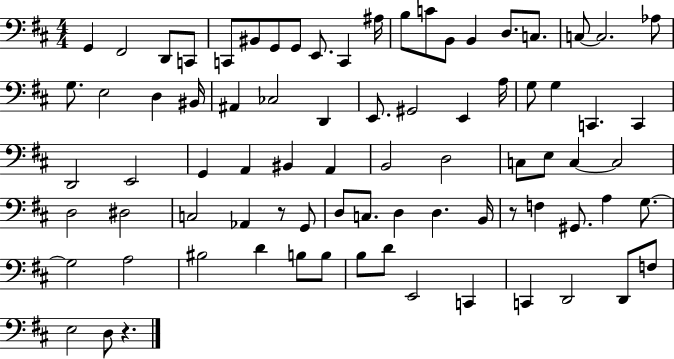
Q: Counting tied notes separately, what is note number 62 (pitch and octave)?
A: G3